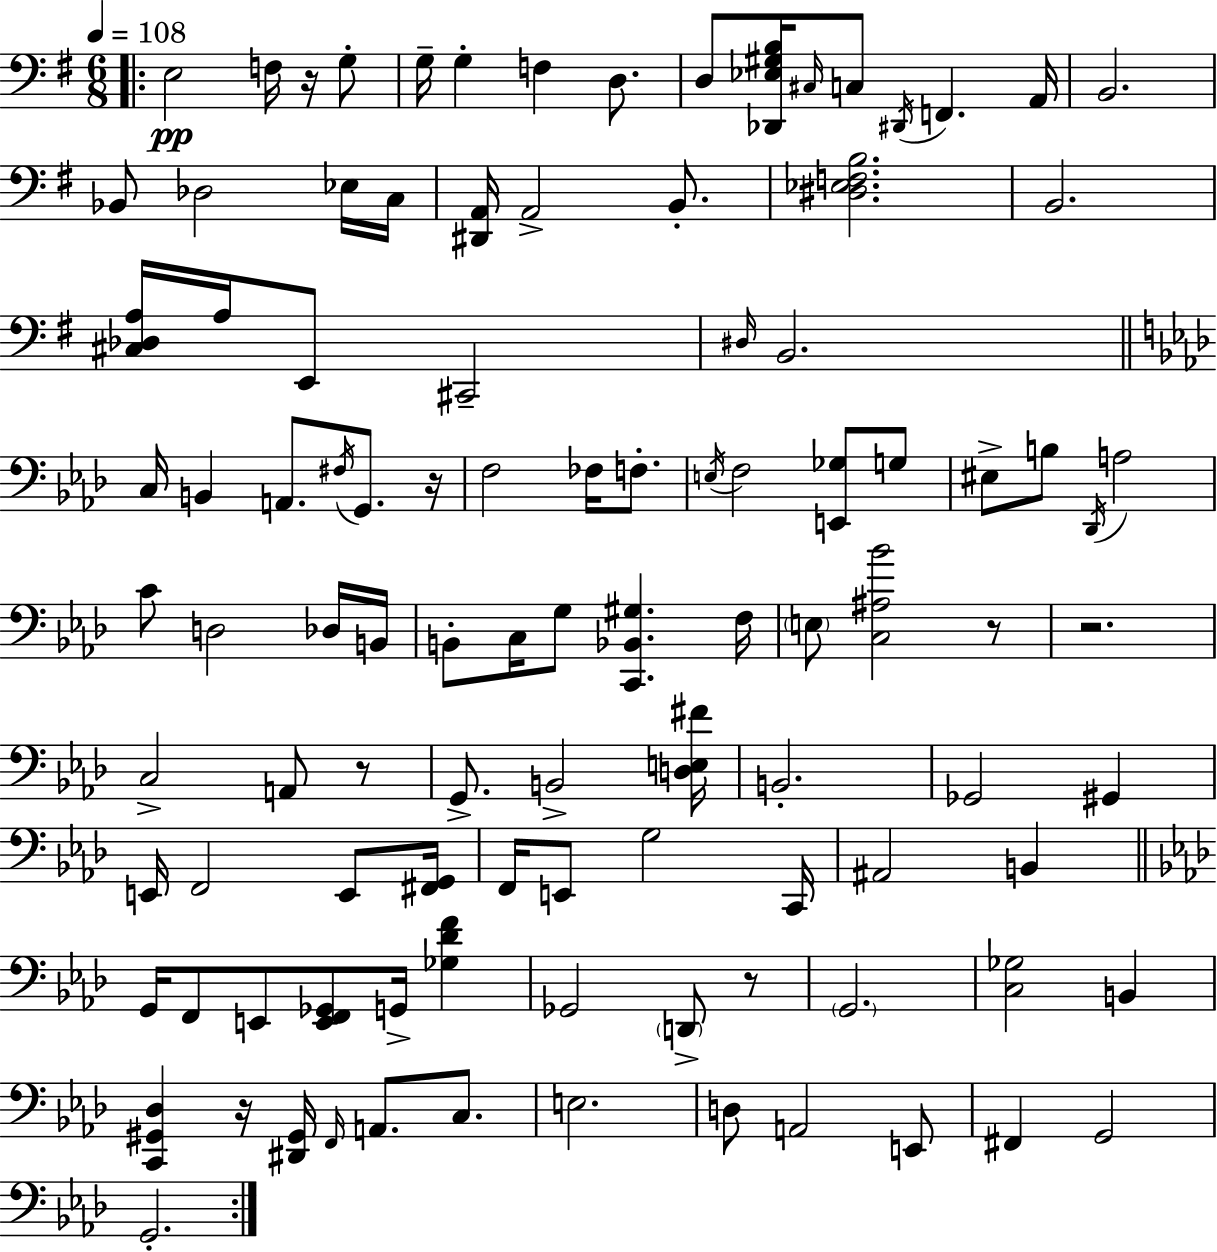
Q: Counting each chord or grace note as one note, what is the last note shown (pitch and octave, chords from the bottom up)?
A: G2